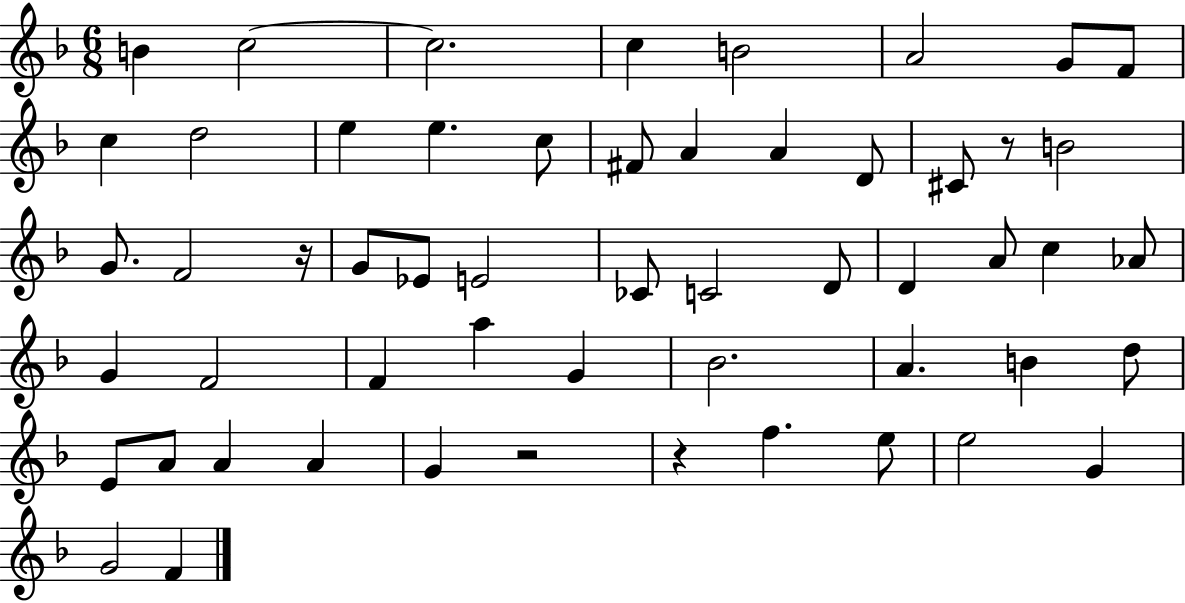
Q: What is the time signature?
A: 6/8